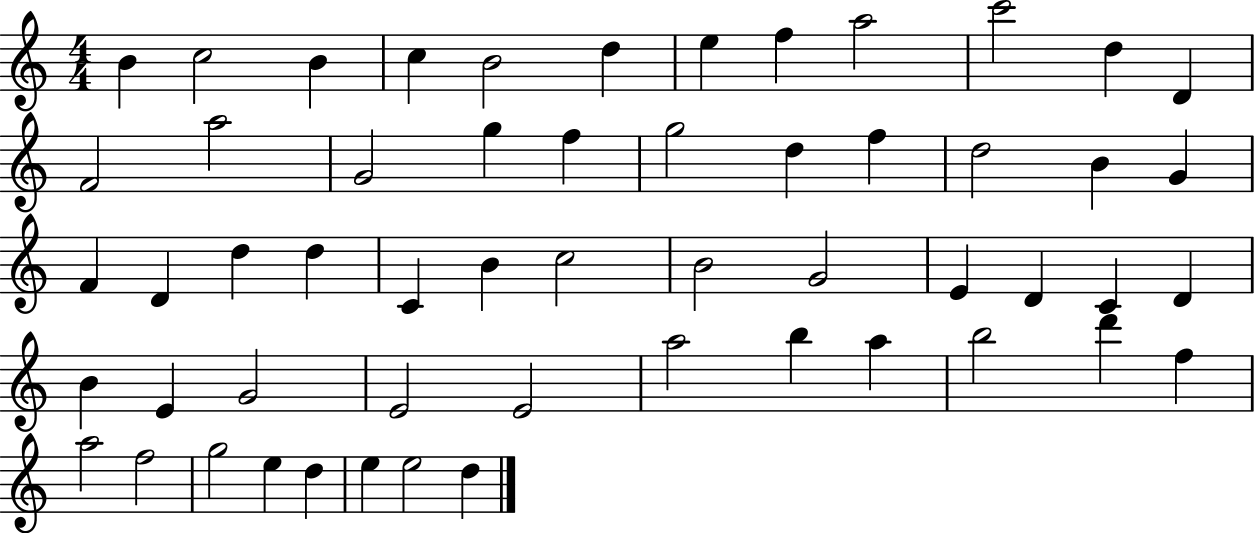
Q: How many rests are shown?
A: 0